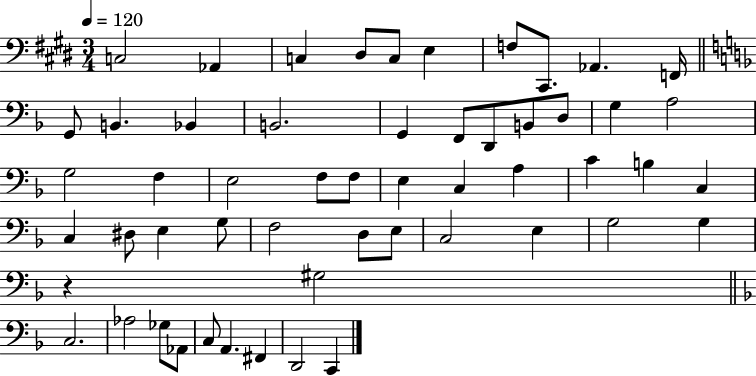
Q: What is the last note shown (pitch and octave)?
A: C2